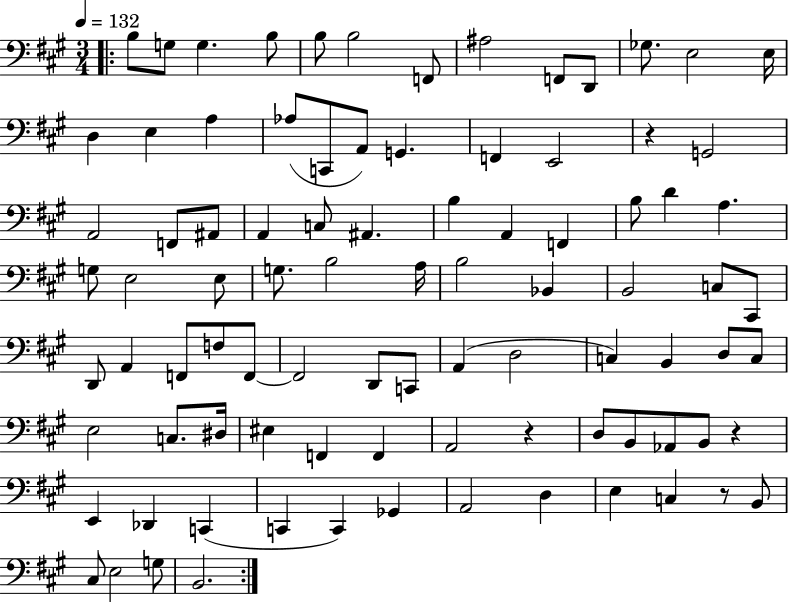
{
  \clef bass
  \numericTimeSignature
  \time 3/4
  \key a \major
  \tempo 4 = 132
  \repeat volta 2 { \bar ".|:" b8 g8 g4. b8 | b8 b2 f,8 | ais2 f,8 d,8 | ges8. e2 e16 | \break d4 e4 a4 | aes8( c,8 a,8) g,4. | f,4 e,2 | r4 g,2 | \break a,2 f,8 ais,8 | a,4 c8 ais,4. | b4 a,4 f,4 | b8 d'4 a4. | \break g8 e2 e8 | g8. b2 a16 | b2 bes,4 | b,2 c8 cis,8 | \break d,8 a,4 f,8 f8 f,8~ | f,2 d,8 c,8 | a,4( d2 | c4) b,4 d8 c8 | \break e2 c8. dis16 | eis4 f,4 f,4 | a,2 r4 | d8 b,8 aes,8 b,8 r4 | \break e,4 des,4 c,4( | c,4 c,4) ges,4 | a,2 d4 | e4 c4 r8 b,8 | \break cis8 e2 g8 | b,2. | }
}